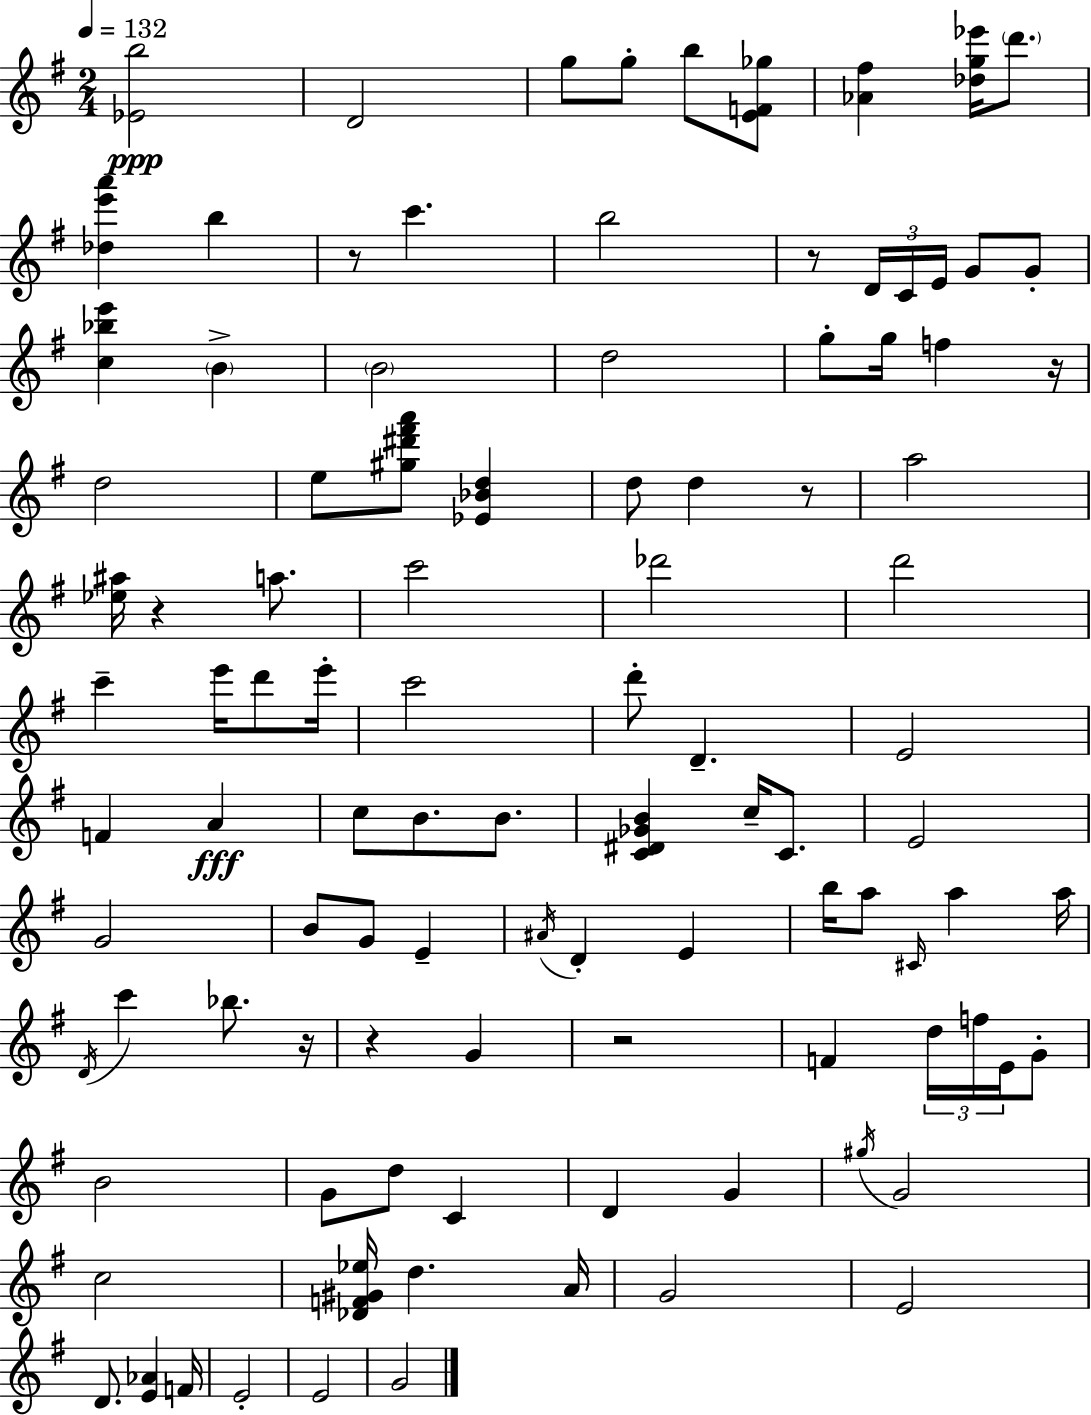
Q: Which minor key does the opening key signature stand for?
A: E minor